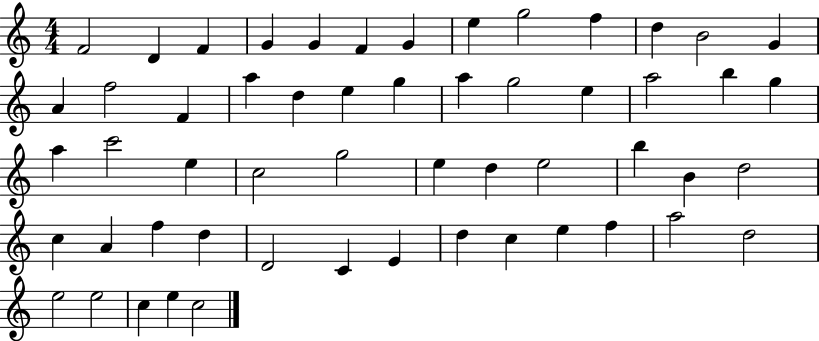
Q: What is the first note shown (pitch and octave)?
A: F4